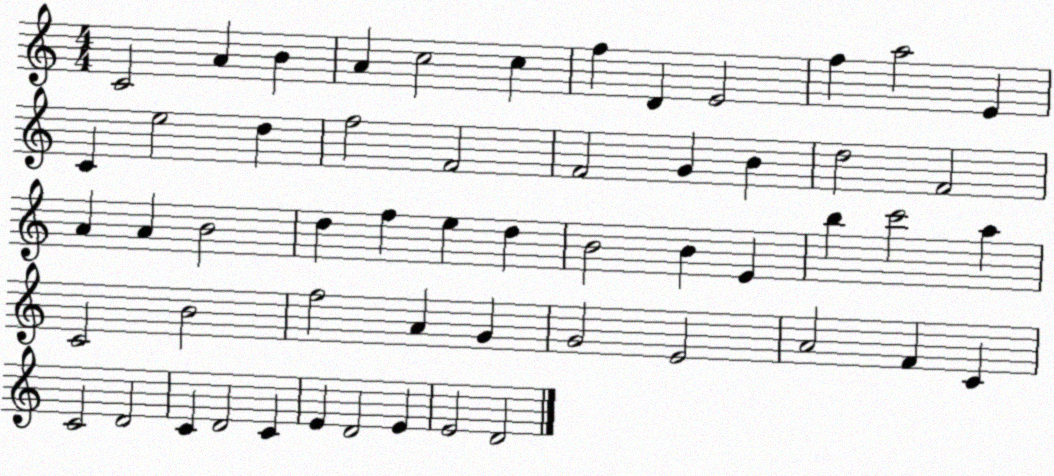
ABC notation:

X:1
T:
M:4/4
L:1/8
K:C
C4 A2 B2 | A2 c4 c2 | f2 D2 E4 | f2 a4 E2 |
C2 e4 d2 | f4 F4 | F4 G2 B2 | d4 F4 |
A2 A2 B4 | d2 f2 e2 d2 | B4 B2 E2 | b2 c'4 a2 |
C4 B4 | f4 A2 G2 | G4 E4 | A4 F2 C2 |
C4 D4 | C2 D4 C2 | E2 D4 E2 | E4 D4 |]